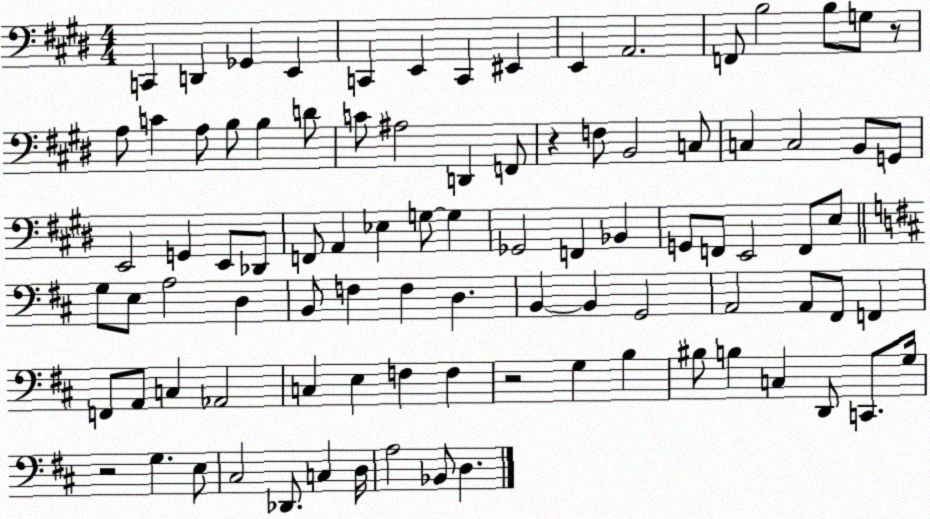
X:1
T:
M:4/4
L:1/8
K:E clef=bass
=C,,2 =D,,2 _G,,2 E,,2 | =C,,2 E,,2 =C,,2 ^E,,2 | E,,2 A,,6 | =F,, B,4 B, =G, z |
A, =C2 A, B, B,2 =D | =C ^A,4 =D,,2 =F,, | z2 =F, B,,4 =C, | =C,2 =C,4 B,, =G,, |
E,,4 =G,,2 E,, _D,, | =F,, A,,2 _E,2 =G,- =G,2 | _G,,4 =F,,2 _B,,2 | =G,, =F,, E,,4 =F,, E, ||
K:D clef=bass
G, E, A,4 D,2 | B,, =F,2 =F,2 D,3 | B,,2- B,,2 G,,4 | A,,4 A,, F,, =F,,2 |
=F,, A,, =C,2 _A,,4 | =C,2 E,2 =F,2 =F,2 | z4 G,2 B,2 | ^B, =B,2 =C,2 D,, =C,,3/2 G,/2 |
z4 G,3 E, | C,4 _D,,3/2 =C,2 =D,/2 | A,4 _B,, D,3 |]